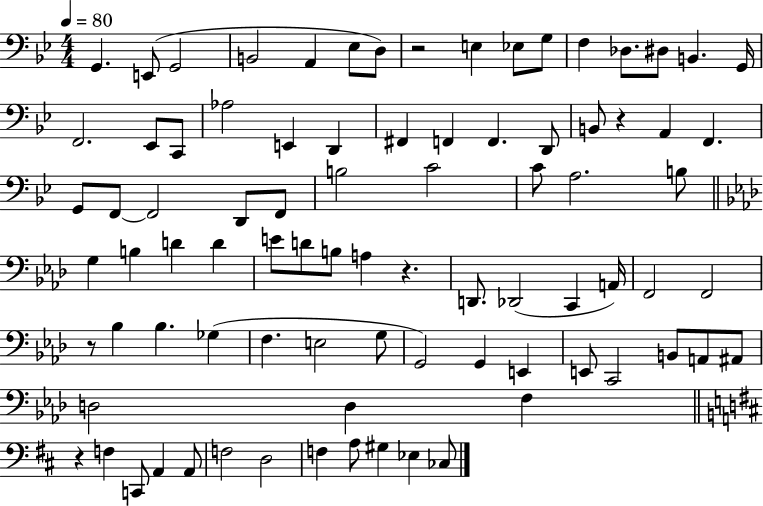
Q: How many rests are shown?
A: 5